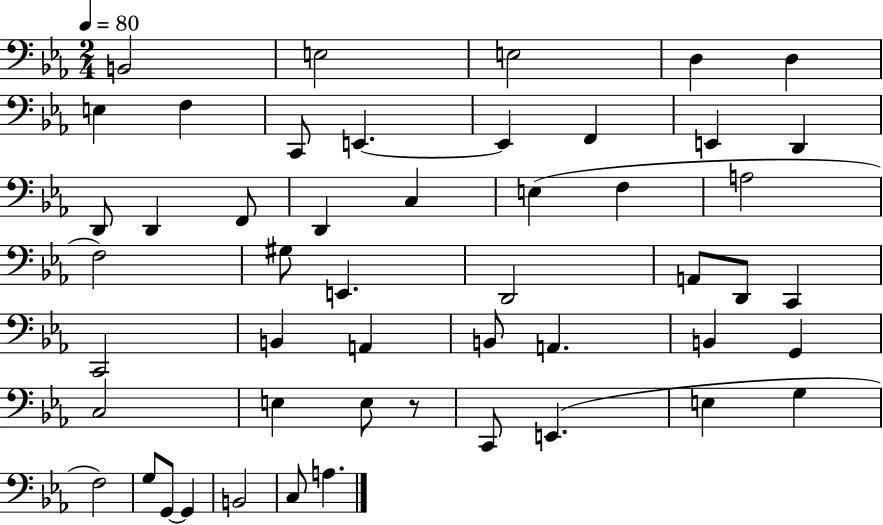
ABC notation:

X:1
T:
M:2/4
L:1/8
Q:1/4=80
K:Eb clef=bass
=B,,4 | =E,4 | =E,4 | D,2 D,2 |
=E,2 F,2 | C,, =E,,3- | =E,,2 F,,2 | =E,,2 D,,2 |
D,, D,,2 F,, | D,,2 C,2 | (=E,2 F,2 | =A,4 |
F,4) | ^G, =E,,3 | D,,4 | =A,, D,, C,,2 |
C,,4 | =B,,2 =A,,2 | =B,, =A,,3 | =B,,2 G,,2 |
C,4 | =E,2 =E, z | C,, (=E,,3 | =E,2 G,2 |
F,4) | G, G,,- G,,2 | =B,,4 | C, =A,3 |]